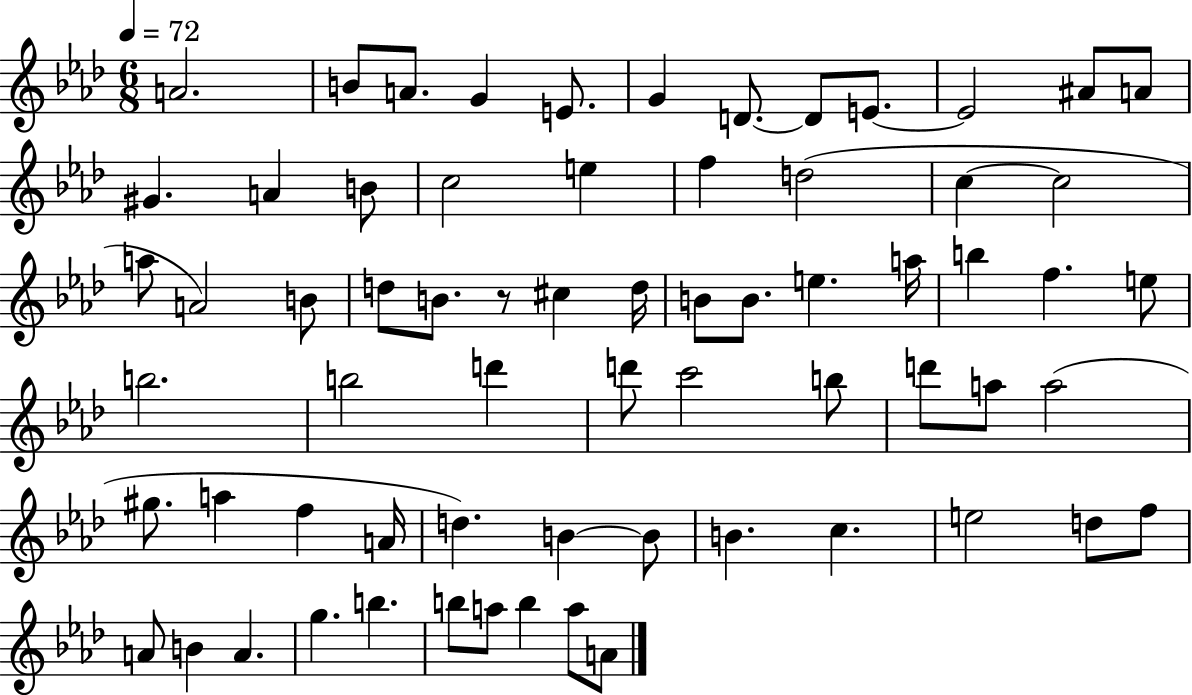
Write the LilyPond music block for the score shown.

{
  \clef treble
  \numericTimeSignature
  \time 6/8
  \key aes \major
  \tempo 4 = 72
  a'2. | b'8 a'8. g'4 e'8. | g'4 d'8.~ d'8 e'8.~ | e'2 ais'8 a'8 | \break gis'4. a'4 b'8 | c''2 e''4 | f''4 d''2( | c''4~ c''2 | \break a''8 a'2) b'8 | d''8 b'8. r8 cis''4 d''16 | b'8 b'8. e''4. a''16 | b''4 f''4. e''8 | \break b''2. | b''2 d'''4 | d'''8 c'''2 b''8 | d'''8 a''8 a''2( | \break gis''8. a''4 f''4 a'16 | d''4.) b'4~ b'8 | b'4. c''4. | e''2 d''8 f''8 | \break a'8 b'4 a'4. | g''4. b''4. | b''8 a''8 b''4 a''8 a'8 | \bar "|."
}